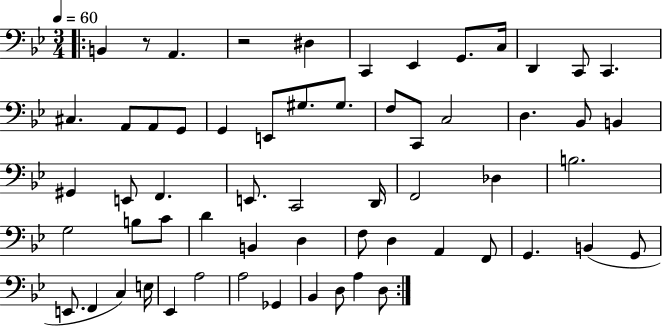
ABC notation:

X:1
T:
M:3/4
L:1/8
Q:1/4=60
K:Bb clef=bass
|: =B,,2 z A,,3 | z4 ^D,2 | C,,2 E,,2 G,,3/2 C,/2 | D,,2 C,, C,,3 |
^C,3 A,, A,, G,, | G,,2 =E,, ^G,3/2 ^G,3/2 | F, C,, C,4 | D,3 B,, =B,,2 |
^G,,2 =E,, F,,3 | =E,,3/2 C,,4 D,,/2 | F,,4 _D,2 | =B,6 |
G,4 =B, C | D2 =B,,2 D,2 | F, D,2 A,,2 F,, | G,,3 (=B,,2 G,, |
=E,,3/2 F,,2 C,2) =E,/2 | E,,2 A,4 | A,4 _G,,2 | B,,2 D, A,2 D, :|